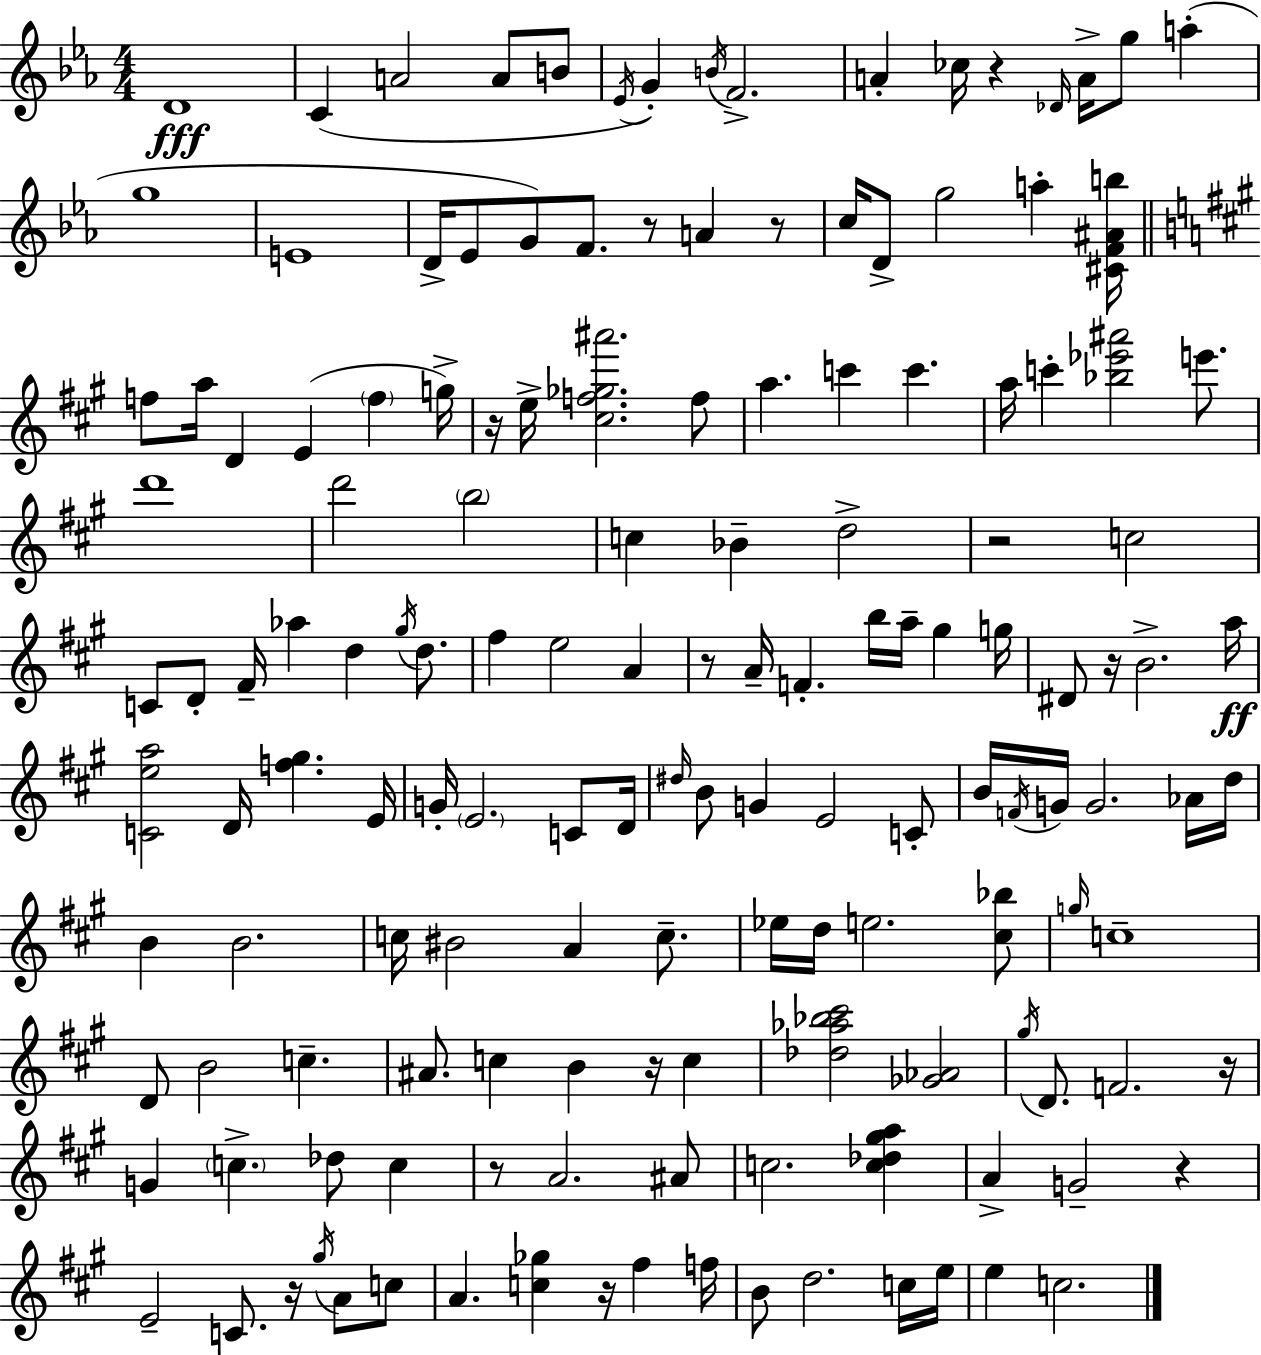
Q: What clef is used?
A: treble